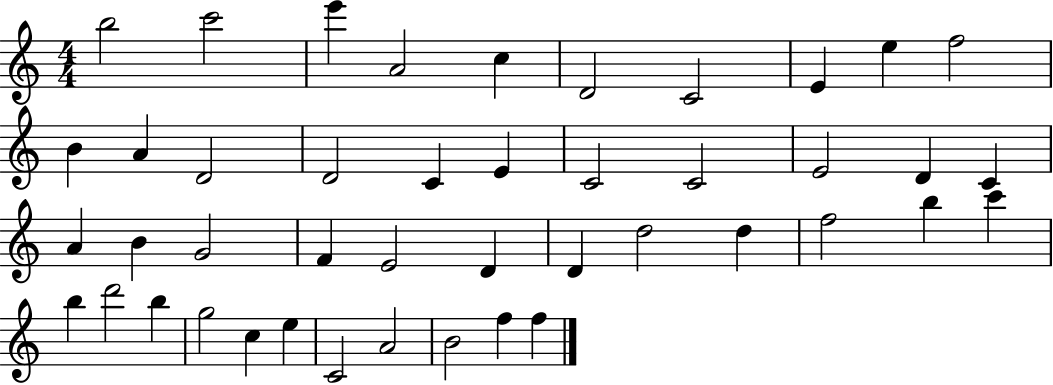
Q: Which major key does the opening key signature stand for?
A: C major